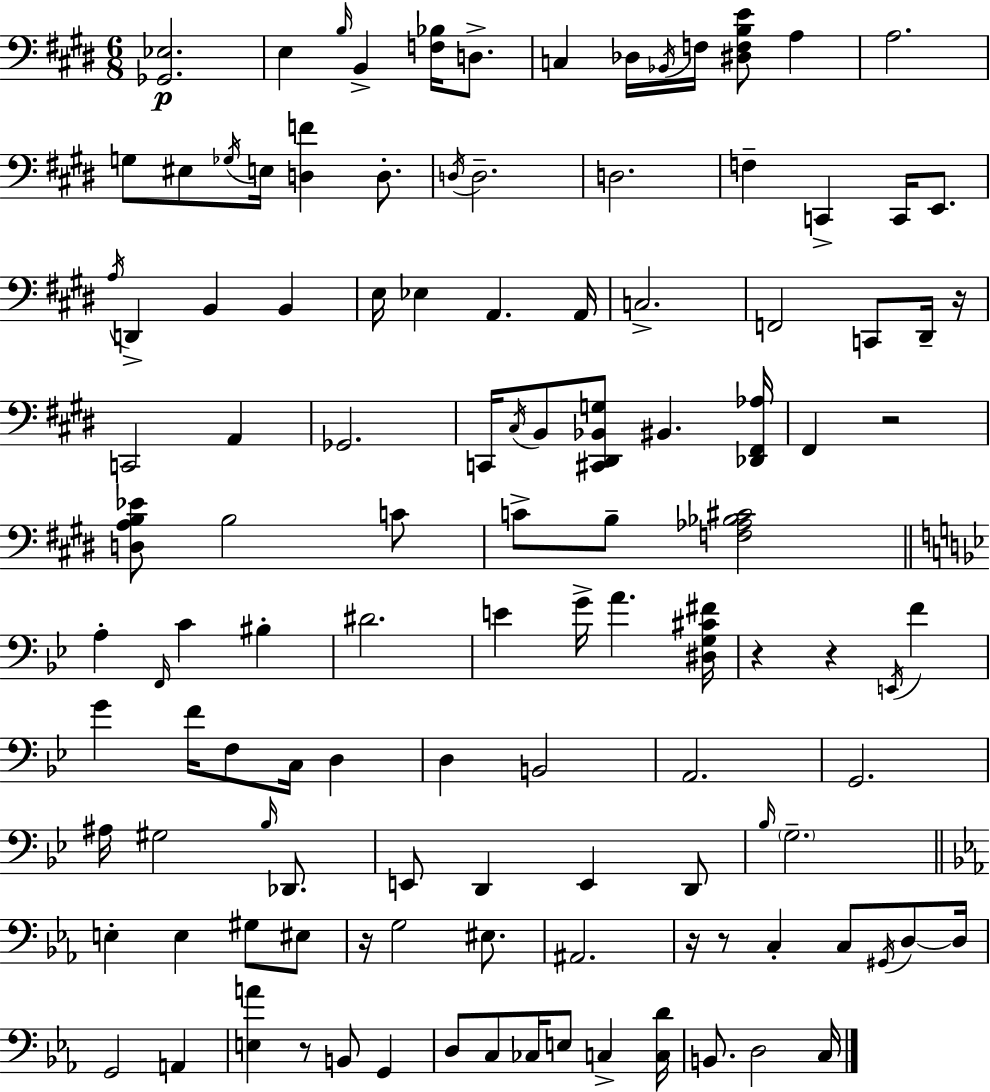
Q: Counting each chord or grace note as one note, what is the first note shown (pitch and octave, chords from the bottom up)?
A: [Gb2,Eb3]